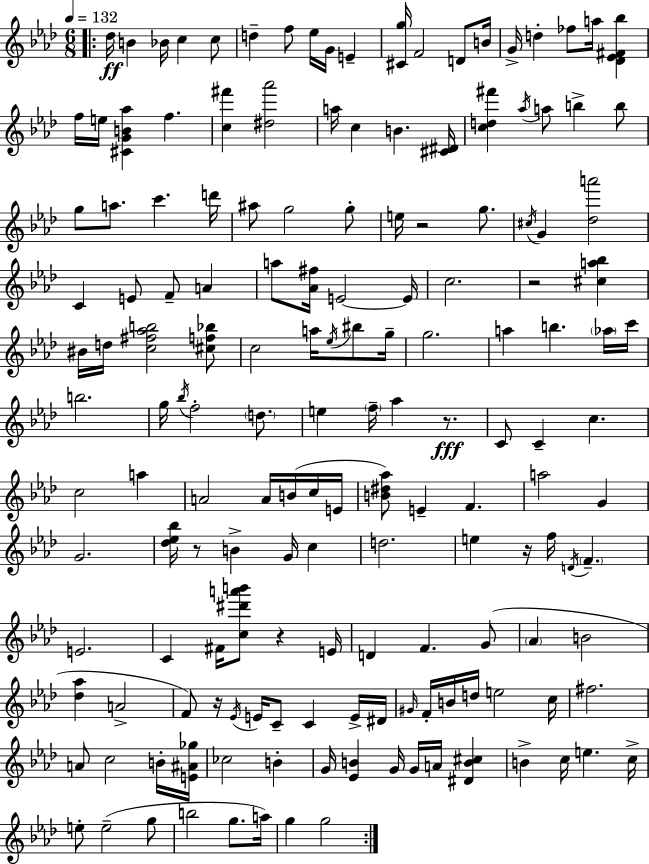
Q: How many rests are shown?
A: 7